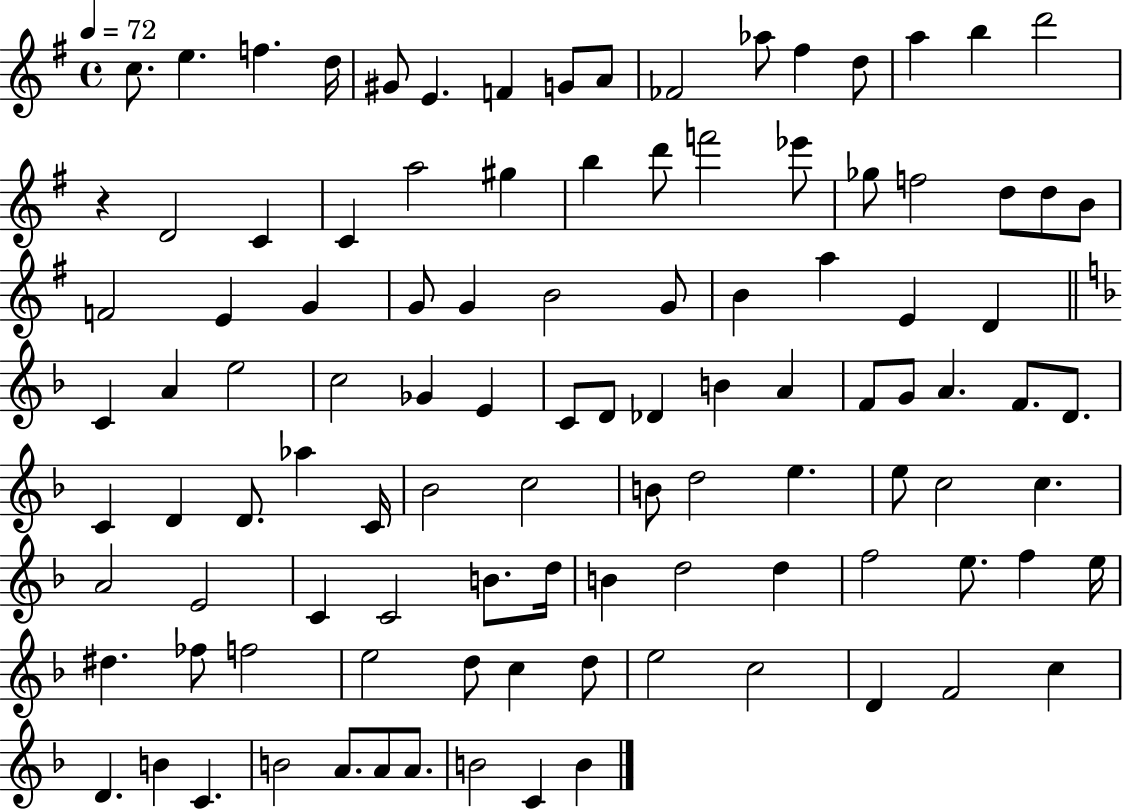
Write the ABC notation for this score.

X:1
T:
M:C
L:1/8
Q:1/4=72
K:G
c3/2 e3 =f3 d/2 | ^G E3 =F2 =G A | _F4 _a ^f2 d | a2 b2 d'4 |
z2 D4 C2 | C2 a4 ^g2 | b2 d' =f'4 _e' | _g =f4 d d B |
=F4 E2 G2 | G G2 B4 G | B2 a2 E2 D2 ||
K:Dm
C2 A2 e4 | c4 _G2 E2 | C D _D2 =B2 A2 | F G A3 F3/2 D3/2 |
C2 D2 D3/2 _a2 C/2 | B4 c4 | =B d4 e3 | e c4 c3 |
A4 E4 | C2 C4 =B3/2 d/2 | =B2 d4 d2 | f4 e3/2 f2 e/2 |
^d3 _f =f4 | e4 d c2 d | e4 c4 | D2 F4 c2 |
D3 =B2 C3 | =B4 A3/2 A A3/2 | =B4 C2 =B2 |]